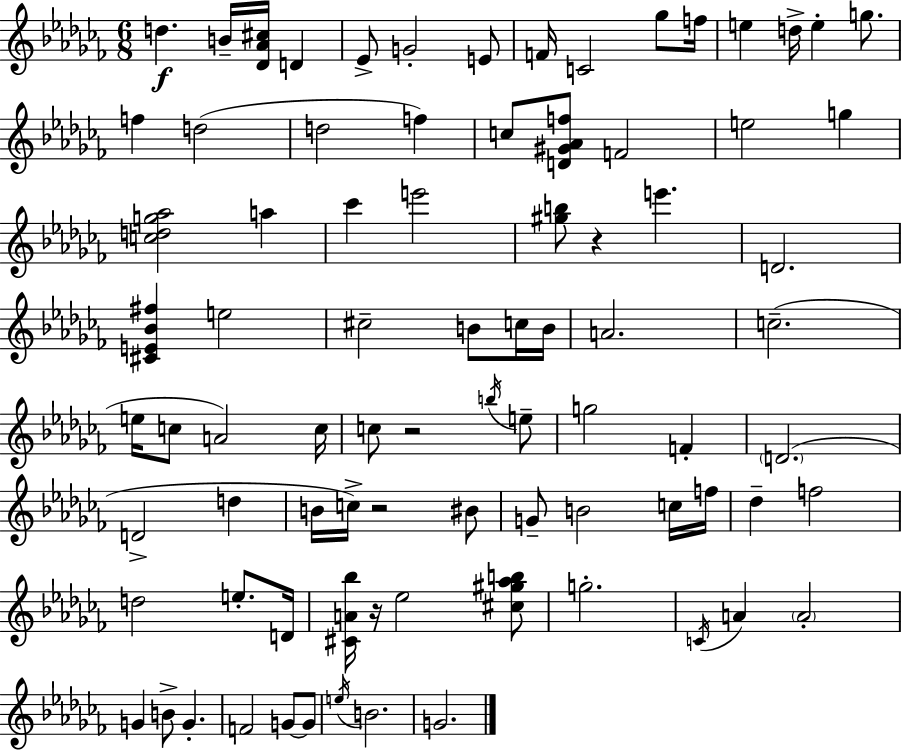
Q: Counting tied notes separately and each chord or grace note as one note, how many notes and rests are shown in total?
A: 83